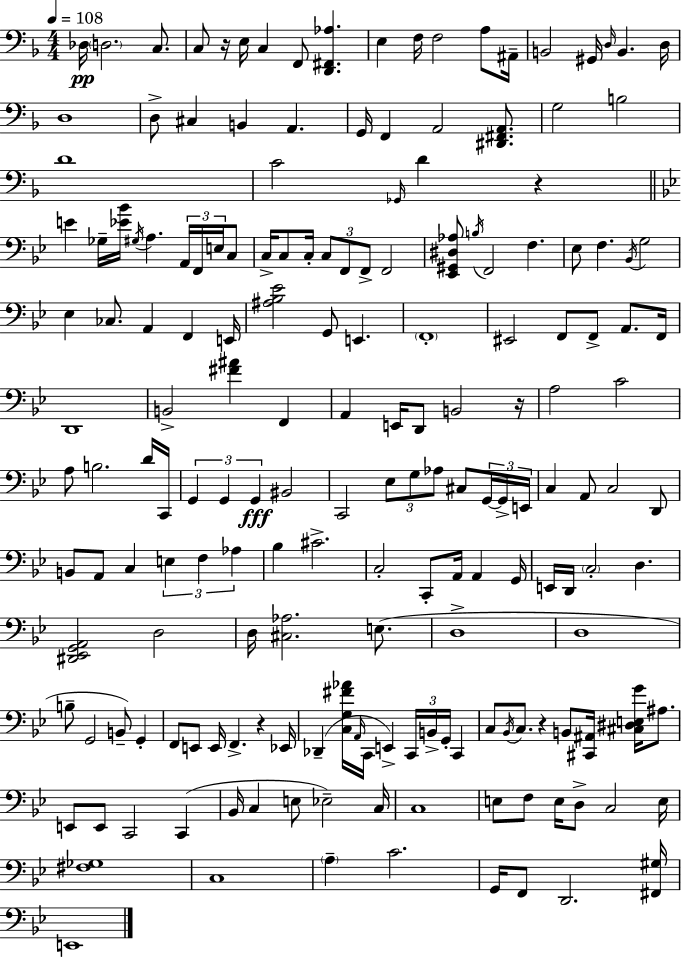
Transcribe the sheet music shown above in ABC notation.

X:1
T:
M:4/4
L:1/8
Q:1/4=108
K:Dm clef=bass
!pp!_D,/2 =D,6 C,3/2 | C, z/2 E,/2 C,2 F,, [D,,^F,,_A,]3 | E,2 F,/2 F,4 A, !tenuto!^A,,/2 | =B,,4 ^G,,/2 {D,/2} =B,,3 D,/2 |
D,8 | !accent!D, ^C,2 =B,,2 A,,3 | G,,/2 F,,2 A,,4 [^D,,^F,,A,,]3/2 | G,4 =B,4 |
D8 | C4 {_G,,/2} D2 z2 ||
K:Bb clef=bass
=E2 !tenuto!_G,/2 [_EB]/2 {/^G,/2} A,3 (3A,,/2 F,,/2 =E,/2 C, | !accent!C,/2 C, .C,/2 (3C, F,, !accent!F,, F,,4 | [E,,^G,,^D,_A,] {/=B,/2} F,,4 F,3 | E, F,3 {/B,,/2} G,4 |
E,2 _C,3/2 A,,2 F,,2 =E,,/2 | [^A,B,E]4 G,, =E,,3 | .F,,8 | ^E,,4 F,, !accent!F,, A,,3/2 F,,/2 |
D,,8 | !accent!=B,,4 [^F^A]2 =F,,2 | A,,2 =E,,/2 D,, =B,,4 z/2 | A,4 C4 |
A, =B,6 D/2 C,,/2 | (3G,,2 G,,2 !fff!G,,2 ^B,,4 | C,,4 (3E, G, _A, ^C, (3G,,/2- !accent!G,,/2 =E,,/2 | C,2 A,, C,4 D,, |
=B,, A,, C,2 (3=E,2 F,2 _A,2 | B,2 !accent!^C6 | .C,4 .C,, A,,/2 A,,2 G,,/2 | =E,,/2 D,,/2 .C,4 D,3 |
[^D,,E,,G,,A,,]4 =D,4 | D,/2 [^C,_A,]6 (=E,3/2 | !accent!D,8 | D,8 |
!tenuto!=B, G,,4 !tenuto!=B,,) .G,,2 | F,, =E,, =E,,/2 !accent!F,,3 z2 _E,,/2 | (!tenuto!_D,,2 [C,G,^F_A]/2 {=A,,/2} C,,/2 !accent!=E,,2) (3C,,/2 !accent!=B,,/2 .G,,/2 C,,2 | C, {/B,,/2} C,3/2 z2 =B,, [^C,,^A,,]/2 [^C,^D,=E,G]/2 ^A,3/2 |
=E,, =E,, C,,4 (C,,2 | B,,/2 C,2 =E, !tenuto!_E,4) C,/2 | C,8 | =E, F, =E,/2 !accent!D, C,4 =E,/2 |
[^F,_G,]8 | C,8 | !tenuto!A,2 C6 | G,,/2 F,, D,,6 [^F,,^G,]/2 |
=E,,8 |]